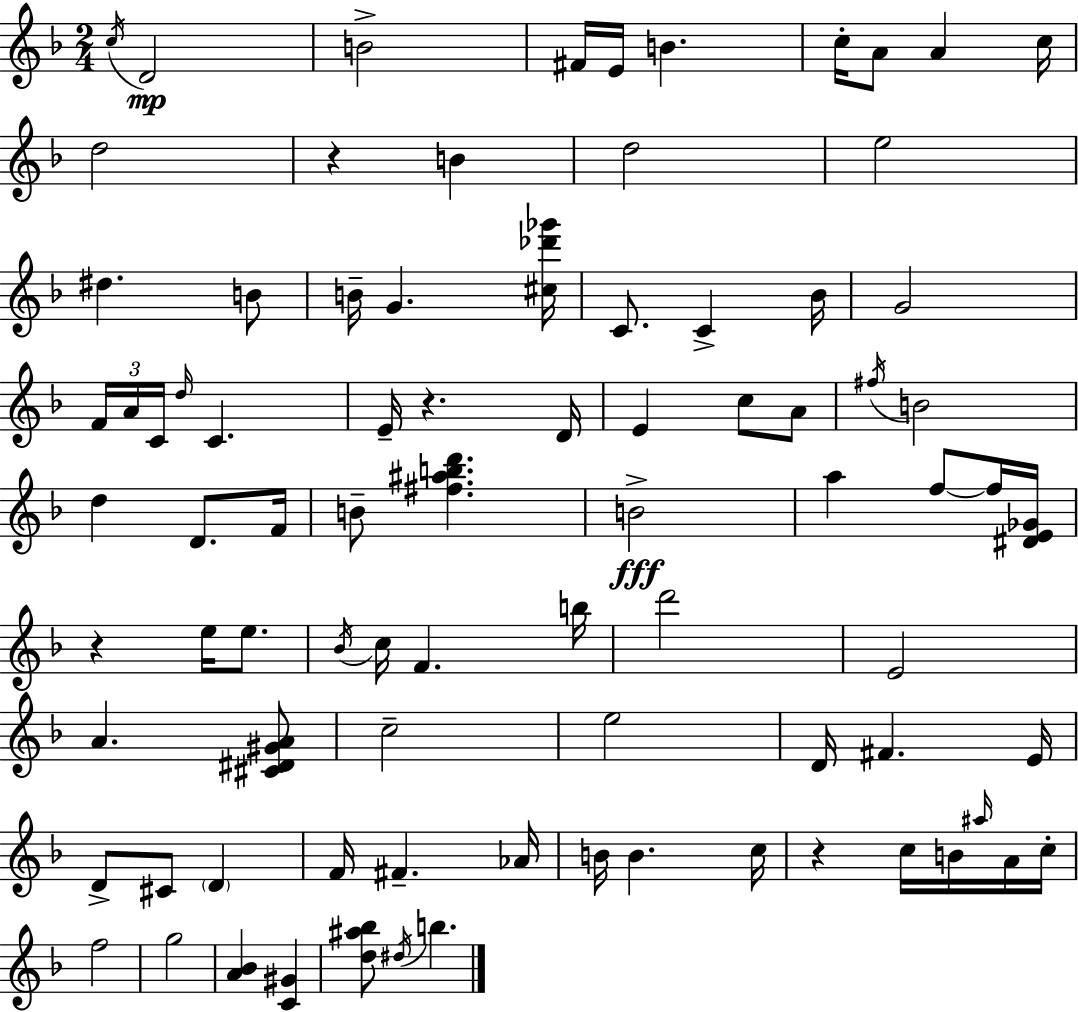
{C5/s} D4/h B4/h F#4/s E4/s B4/q. C5/s A4/e A4/q C5/s D5/h R/q B4/q D5/h E5/h D#5/q. B4/e B4/s G4/q. [C#5,Db6,Gb6]/s C4/e. C4/q Bb4/s G4/h 3(F4/s A4/s C4/s) {D5/s} C4/q. E4/s R/q. D4/s E4/q C5/e A4/e {F#5/s} B4/h D5/q D4/e. F4/s B4/e [F#5,A#5,B5,D6]/q. B4/h A5/q F5/e F5/s [D#4,E4,Gb4]/s R/q E5/s E5/e. {Bb4/s} C5/s F4/q. B5/s D6/h E4/h A4/q. [C#4,D#4,G#4,A4]/e C5/h E5/h D4/s F#4/q. E4/s D4/e C#4/e D4/q F4/s F#4/q. Ab4/s B4/s B4/q. C5/s R/q C5/s B4/s {A#5/s} A4/s C5/s F5/h G5/h [A4,Bb4]/q [C4,G#4]/q [D5,A#5,Bb5]/e {D#5/s} B5/q.